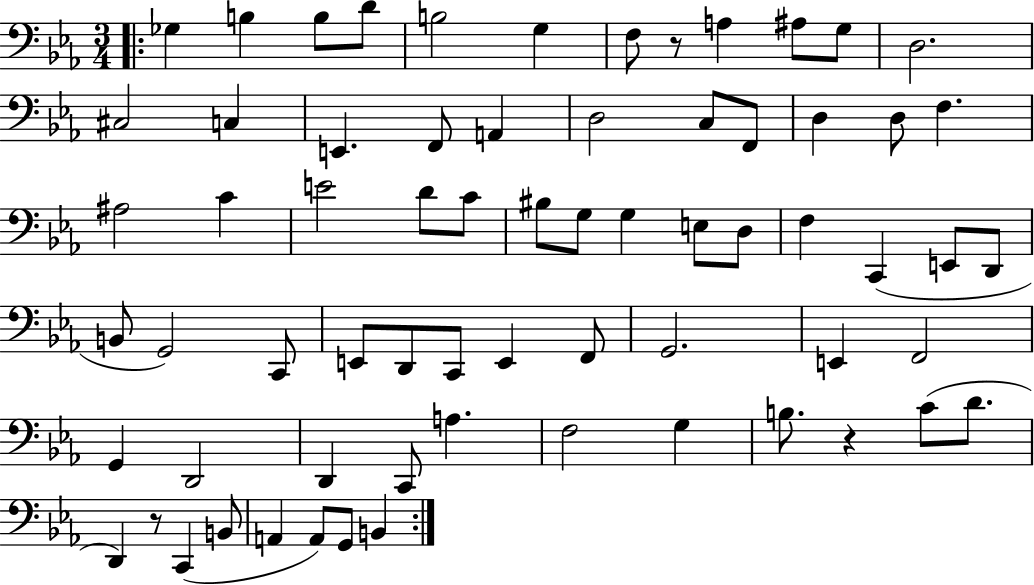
Gb3/q B3/q B3/e D4/e B3/h G3/q F3/e R/e A3/q A#3/e G3/e D3/h. C#3/h C3/q E2/q. F2/e A2/q D3/h C3/e F2/e D3/q D3/e F3/q. A#3/h C4/q E4/h D4/e C4/e B#3/e G3/e G3/q E3/e D3/e F3/q C2/q E2/e D2/e B2/e G2/h C2/e E2/e D2/e C2/e E2/q F2/e G2/h. E2/q F2/h G2/q D2/h D2/q C2/e A3/q. F3/h G3/q B3/e. R/q C4/e D4/e. D2/q R/e C2/q B2/e A2/q A2/e G2/e B2/q